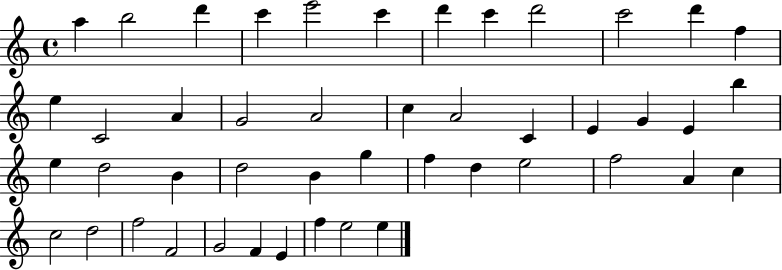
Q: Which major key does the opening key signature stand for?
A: C major